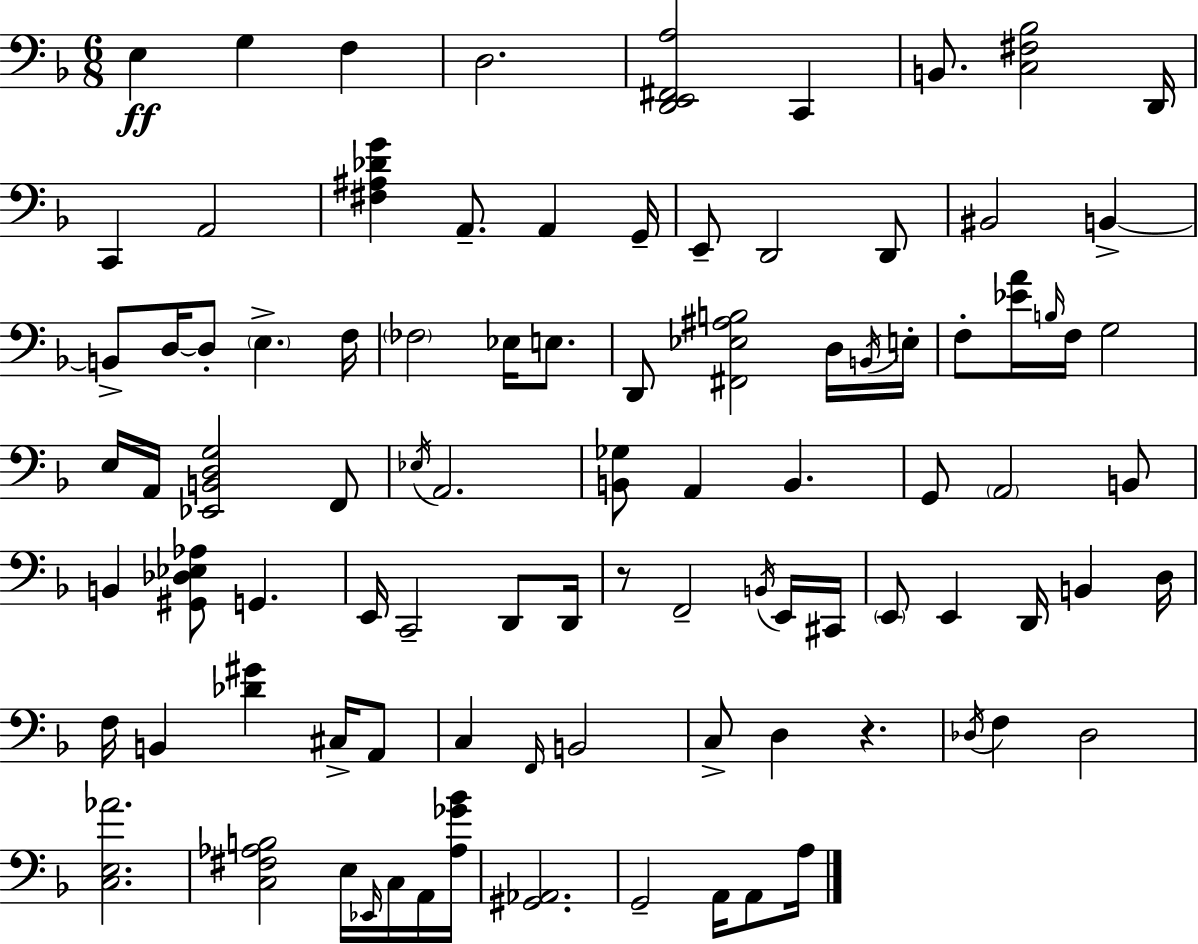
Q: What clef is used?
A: bass